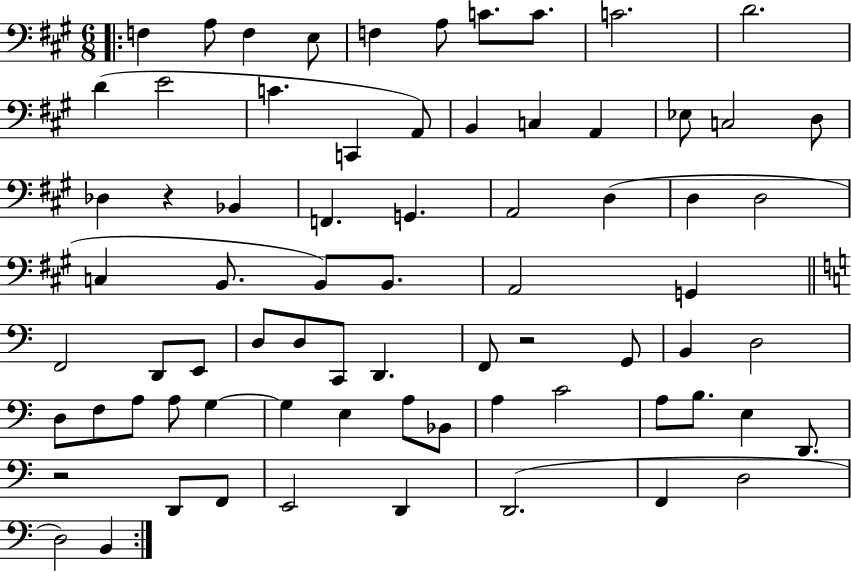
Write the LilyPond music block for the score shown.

{
  \clef bass
  \numericTimeSignature
  \time 6/8
  \key a \major
  \repeat volta 2 { \bar ".|:" f4 a8 f4 e8 | f4 a8 c'8. c'8. | c'2. | d'2. | \break d'4( e'2 | c'4. c,4 a,8) | b,4 c4 a,4 | ees8 c2 d8 | \break des4 r4 bes,4 | f,4. g,4. | a,2 d4( | d4 d2 | \break c4 b,8. b,8) b,8. | a,2 g,4 | \bar "||" \break \key c \major f,2 d,8 e,8 | d8 d8 c,8 d,4. | f,8 r2 g,8 | b,4 d2 | \break d8 f8 a8 a8 g4~ | g4 e4 a8 bes,8 | a4 c'2 | a8 b8. e4 d,8. | \break r2 d,8 f,8 | e,2 d,4 | d,2.( | f,4 d2 | \break d2) b,4 | }
}